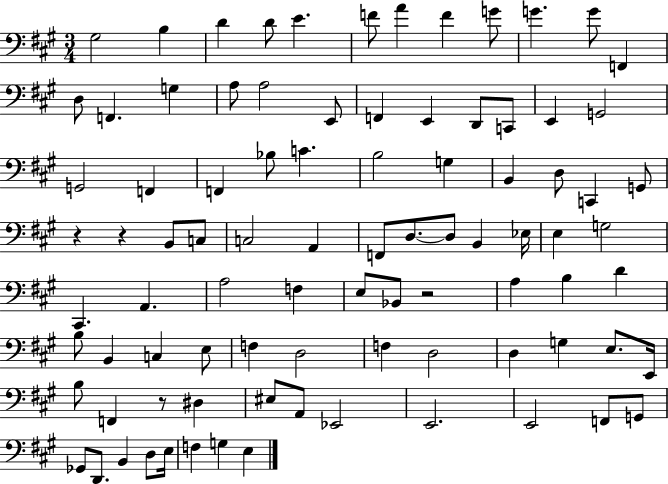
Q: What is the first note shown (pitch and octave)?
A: G#3